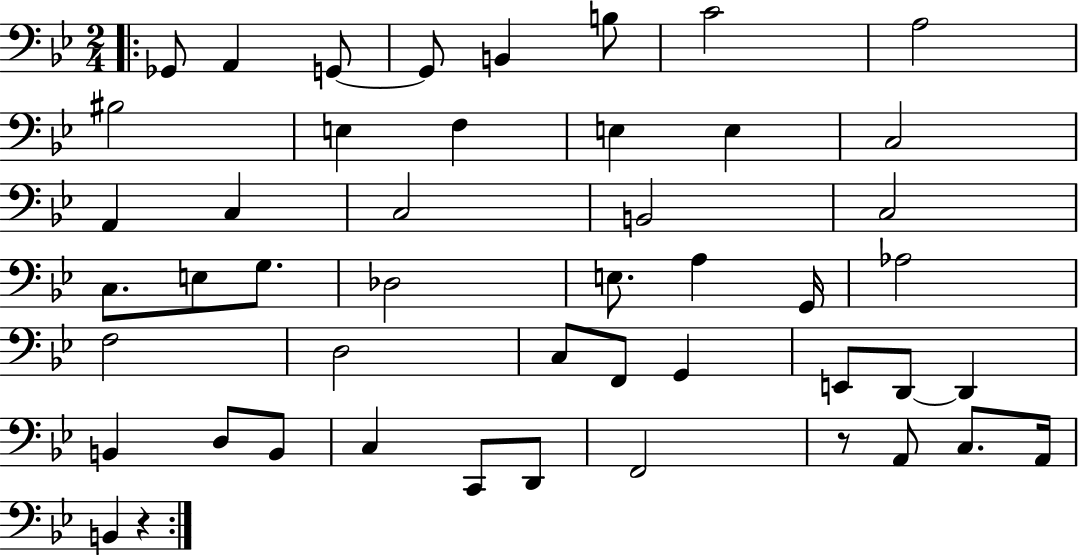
Gb2/e A2/q G2/e G2/e B2/q B3/e C4/h A3/h B#3/h E3/q F3/q E3/q E3/q C3/h A2/q C3/q C3/h B2/h C3/h C3/e. E3/e G3/e. Db3/h E3/e. A3/q G2/s Ab3/h F3/h D3/h C3/e F2/e G2/q E2/e D2/e D2/q B2/q D3/e B2/e C3/q C2/e D2/e F2/h R/e A2/e C3/e. A2/s B2/q R/q